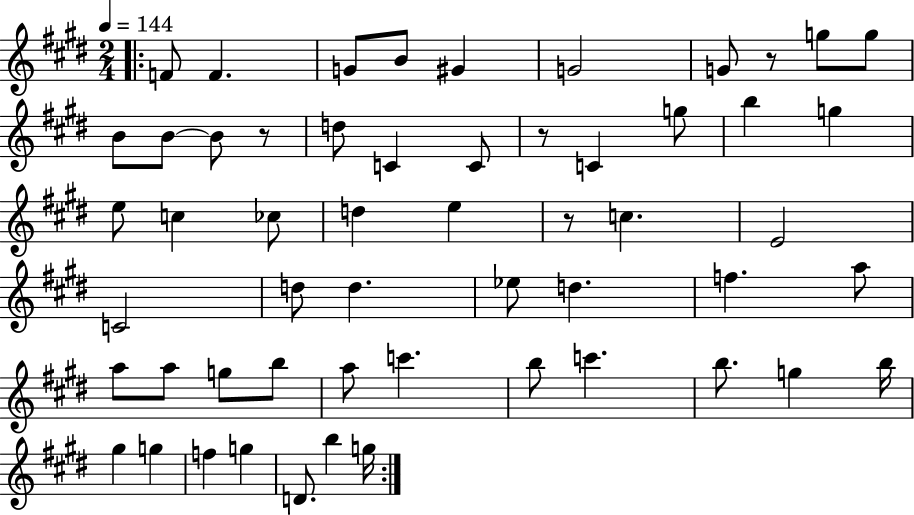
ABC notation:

X:1
T:
M:2/4
L:1/8
Q:1/4=144
K:E
|: =F =F3 | =G B ^G2 | =G4 | =G z =g =g |
B B- B z | =d =C2 =C | z =C2 =g | b2 =g2 |
e =c2 _c | =d2 e2 | z =c3 | E4 |
=C4 | =d =d3 | _e =d3 | =f3 a |
a a =g b | a =c'3 | b =c'3 | b3/2 =g2 b/2 |
g2 =g2 | =f2 =g2 | =D3/2 b2 =g/2 :|